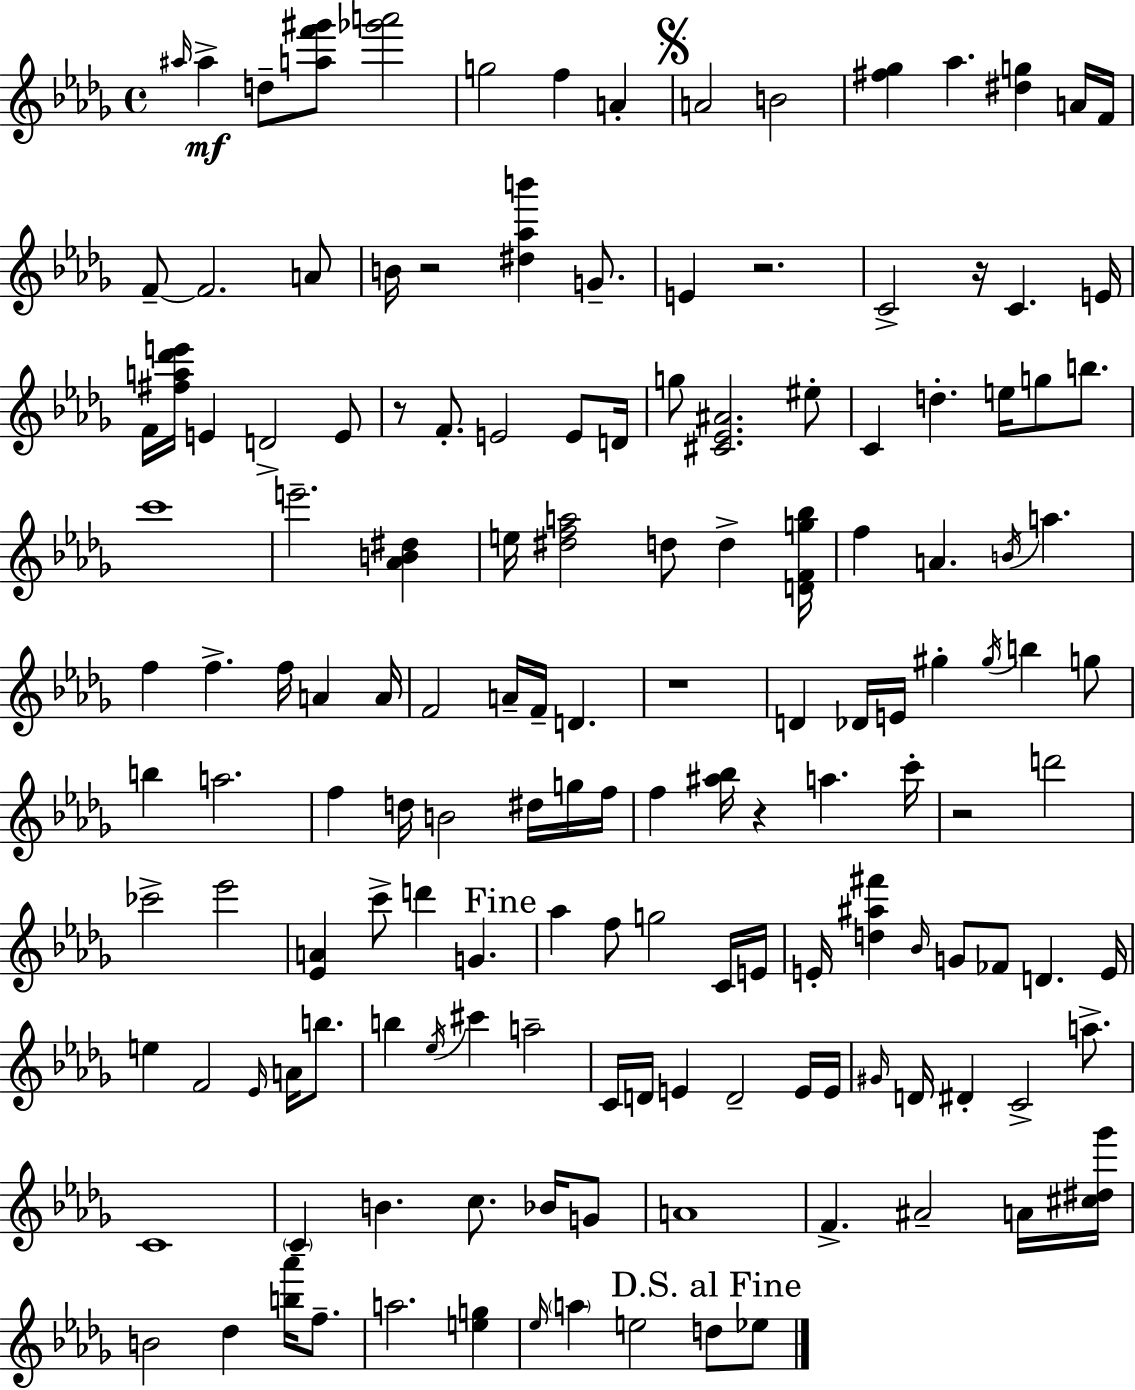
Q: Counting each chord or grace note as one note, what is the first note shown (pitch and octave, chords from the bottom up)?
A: A#5